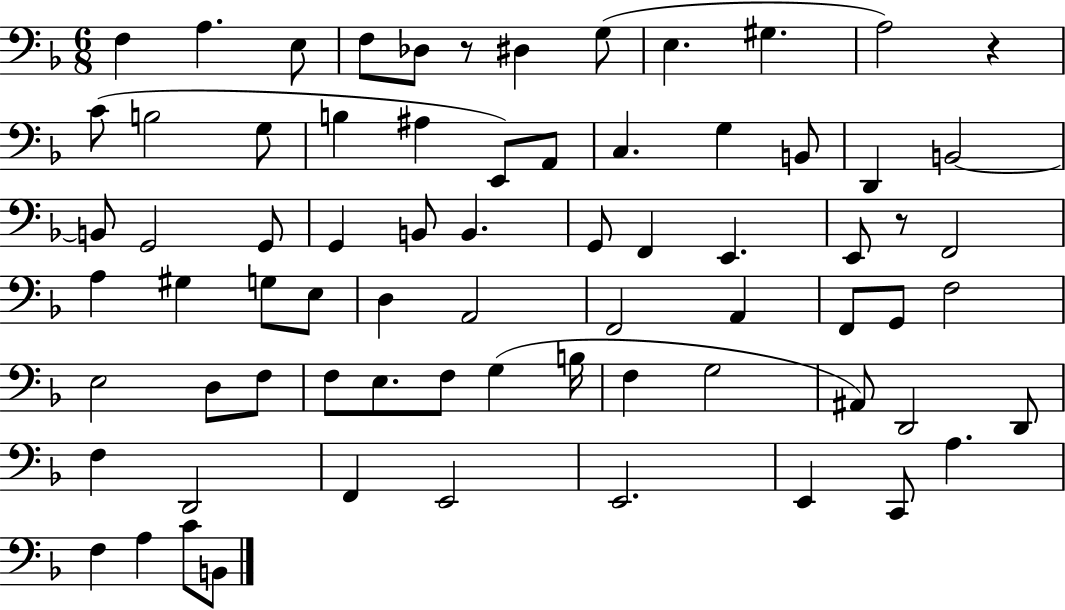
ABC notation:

X:1
T:
M:6/8
L:1/8
K:F clef=bass
F,2 A,3 E, | F, _D, z ^D,2 (G, | E,3 ^G,3 | A,4) z2 |
(C =B,4 G, | =B,2 ^A,2 E,,) =A,, | C,3 G,2 =B,, | D,,2 =B,,4- |
=B,, G,,4 G,, | G,,2 =B,, =B,,3 | G,, F,,2 E,,3 | E,, z F,,4 |
A,2 ^G,2 =G, E, | D,2 A,,4 | F,,4 A,,2 | F,, G,, F,4 |
E,4 D, F, | F, E,3/2 F, (G,2 =B,/2 | F,2 G,4 | ^A,,) D,,4 D,, |
F,2 D,,4 | F,,2 E,,4 | E,,6 | E,,2 C,, A,3 |
F,2 A,2 C =B,, |]